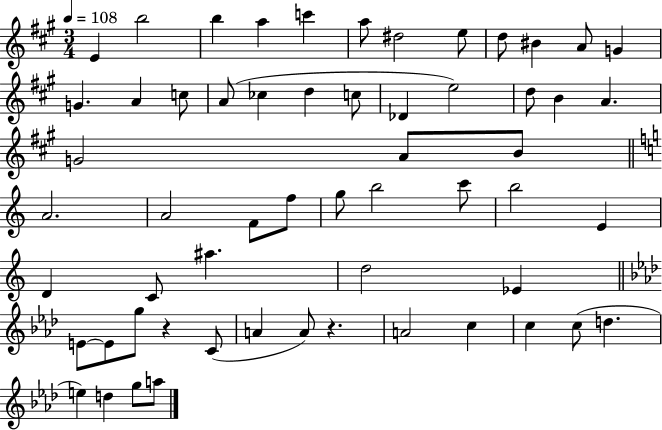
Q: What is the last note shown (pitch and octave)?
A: A5